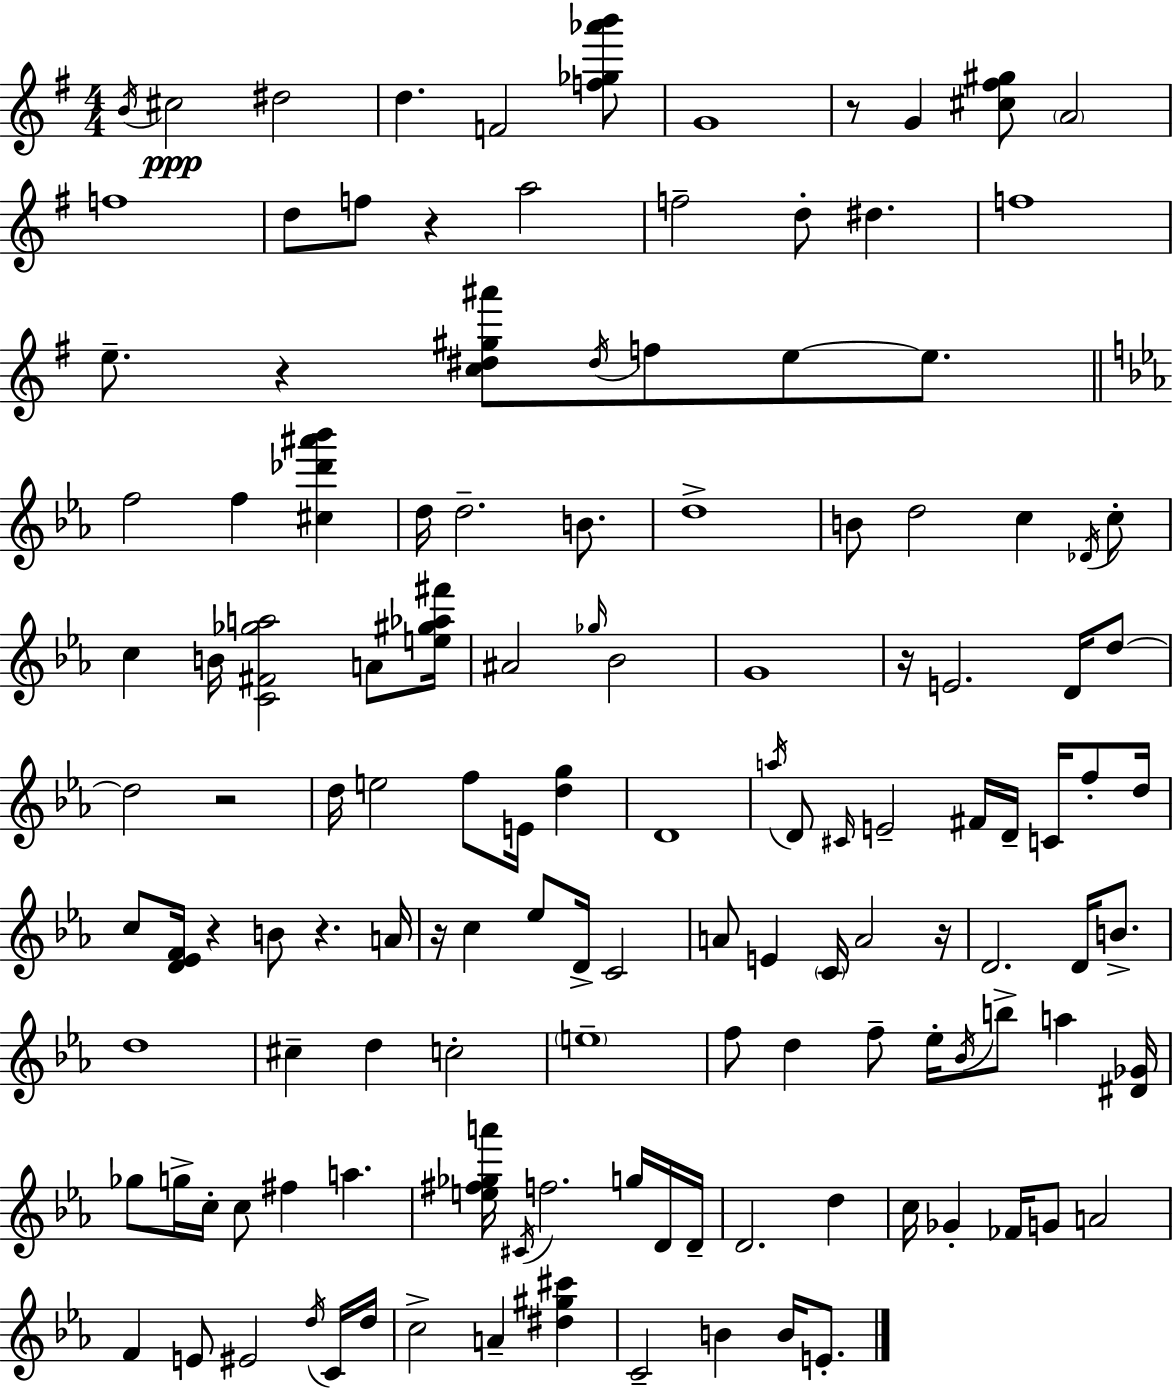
{B4/s} C#5/h D#5/h D5/q. F4/h [F5,Gb5,Ab6,B6]/e G4/w R/e G4/q [C#5,F#5,G#5]/e A4/h F5/w D5/e F5/e R/q A5/h F5/h D5/e D#5/q. F5/w E5/e. R/q [C5,D#5,G#5,A#6]/e {D#5/s} F5/e E5/e E5/e. F5/h F5/q [C#5,Db6,A#6,Bb6]/q D5/s D5/h. B4/e. D5/w B4/e D5/h C5/q {Db4/s} C5/e C5/q B4/s [C4,F#4,Gb5,A5]/h A4/e [E5,G#5,Ab5,F#6]/s A#4/h {Gb5/s} Bb4/h G4/w R/s E4/h. D4/s D5/e D5/h R/h D5/s E5/h F5/e E4/s [D5,G5]/q D4/w {A5/s} D4/e {C#4/s} E4/h F#4/s D4/s C4/s F5/e D5/s C5/e [D4,Eb4,F4]/s R/q B4/e R/q. A4/s R/s C5/q Eb5/e D4/s C4/h A4/e E4/q C4/s A4/h R/s D4/h. D4/s B4/e. D5/w C#5/q D5/q C5/h E5/w F5/e D5/q F5/e Eb5/s {Bb4/s} B5/e A5/q [D#4,Gb4]/s Gb5/e G5/s C5/s C5/e F#5/q A5/q. [E5,F#5,Gb5,A6]/s {C#4/s} F5/h. G5/s D4/s D4/s D4/h. D5/q C5/s Gb4/q Fb4/s G4/e A4/h F4/q E4/e E#4/h {D5/s} C4/s D5/s C5/h A4/q [D#5,G#5,C#6]/q C4/h B4/q B4/s E4/e.